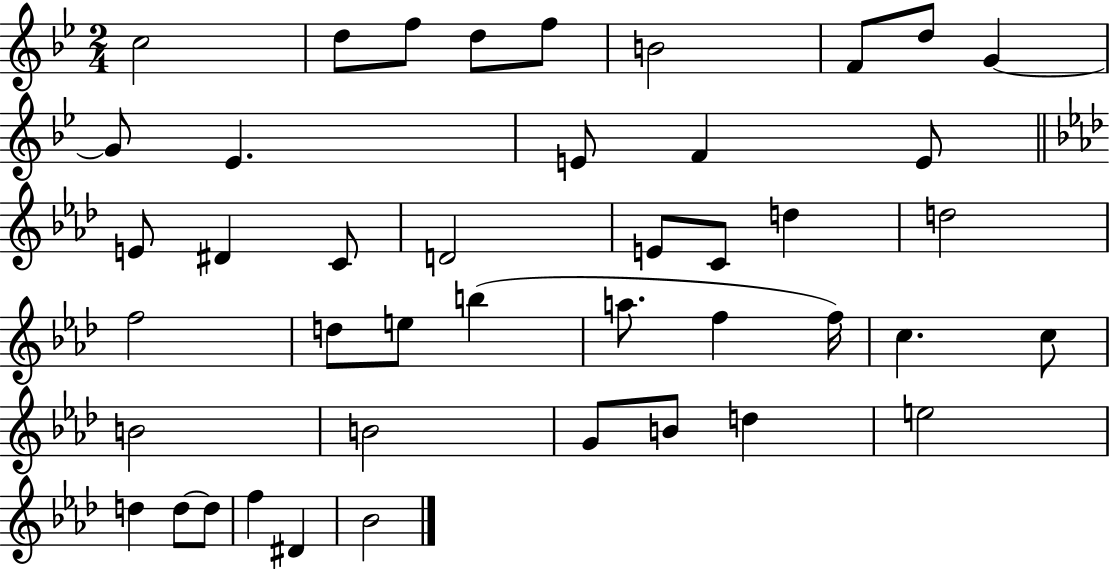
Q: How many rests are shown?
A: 0